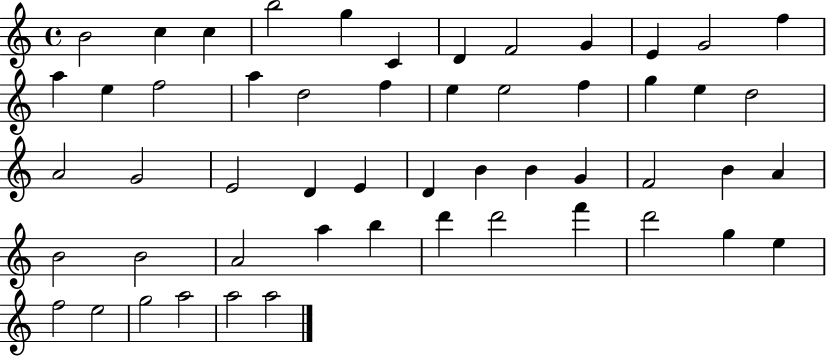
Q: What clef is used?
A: treble